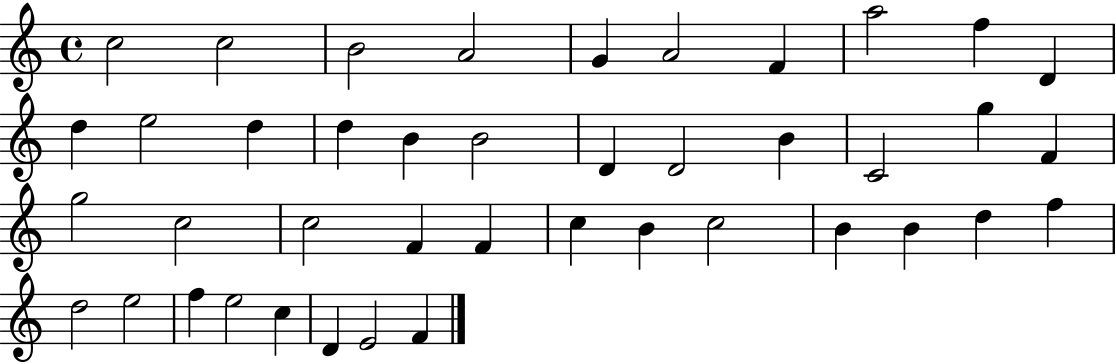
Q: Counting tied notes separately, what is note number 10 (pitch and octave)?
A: D4